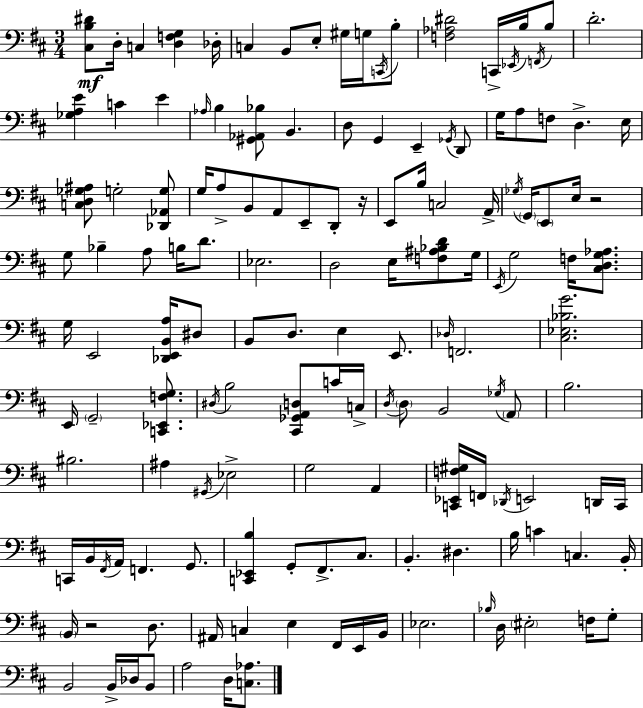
{
  \clef bass
  \numericTimeSignature
  \time 3/4
  \key d \major
  <cis b dis'>8\mf d16-. c4 <d f g>4 des16-. | c4 b,8 e8-. gis16 g16 \acciaccatura { c,16 } b8-. | <f aes dis'>2 c,16-> \acciaccatura { ees,16 } b16 \acciaccatura { f,16 } b8 | d'2.-. | \break <ges a e'>4 c'4 e'4 | \grace { aes16 } b4 <gis, aes, bes>8 b,4. | d8 g,4 e,4-- \acciaccatura { ges,16 } d,8 | g16 a8 f8 d4.-> e16 | \break <c d ges ais>8 g2-. <des, aes, g>8 | g16 a8-> b,8 a,8 e,8-- d,8-. r16 | e,8 b16 c2 a,16-> | \acciaccatura { ges16 } \parenthesize g,16 \parenthesize e,8 e16 r2 | \break g8 bes4-- a8 b16 d'8. | ees2. | d2 e16 <f ais bes d'>8 g16 | \acciaccatura { e,16 } g2 f16 <cis d g aes>8. | \break g16 e,2 <des, e, b, a>16 dis8 | b,8 d8. e4 e,8. | \grace { des16 } f,2. | <cis ees bes g'>2. | \break e,16 \parenthesize g,2-- <c, ees, f g>8. | \acciaccatura { dis16 } b2 <cis, ges, a, d>8 c'16 c16-> | \acciaccatura { d16 } \parenthesize d8 b,2 \acciaccatura { ges16 } \parenthesize a,8 | b2. | \break bis2. | ais4 \acciaccatura { gis,16 } ees2-> | g2 a,4 | <c, ees, f gis>16 f,16 \acciaccatura { des,16 } e,2 d,16 c,16 | \break c,16 b,16 \acciaccatura { fis,16 } a,16 f,4. g,8. | <c, ees, b>4 g,8-. fis,8.-> cis8. | b,4.-. dis4. | b16 c'4 c4. b,16-. | \break \parenthesize b,16 r2 d8. | ais,16 c4 e4 fis,16 e,16 b,16 | ees2. | \grace { bes16 } d16 \parenthesize eis2-. f16 g8-. | \break b,2 b,16-> des16 b,8 | a2 d16 <c aes>8. | \bar "|."
}